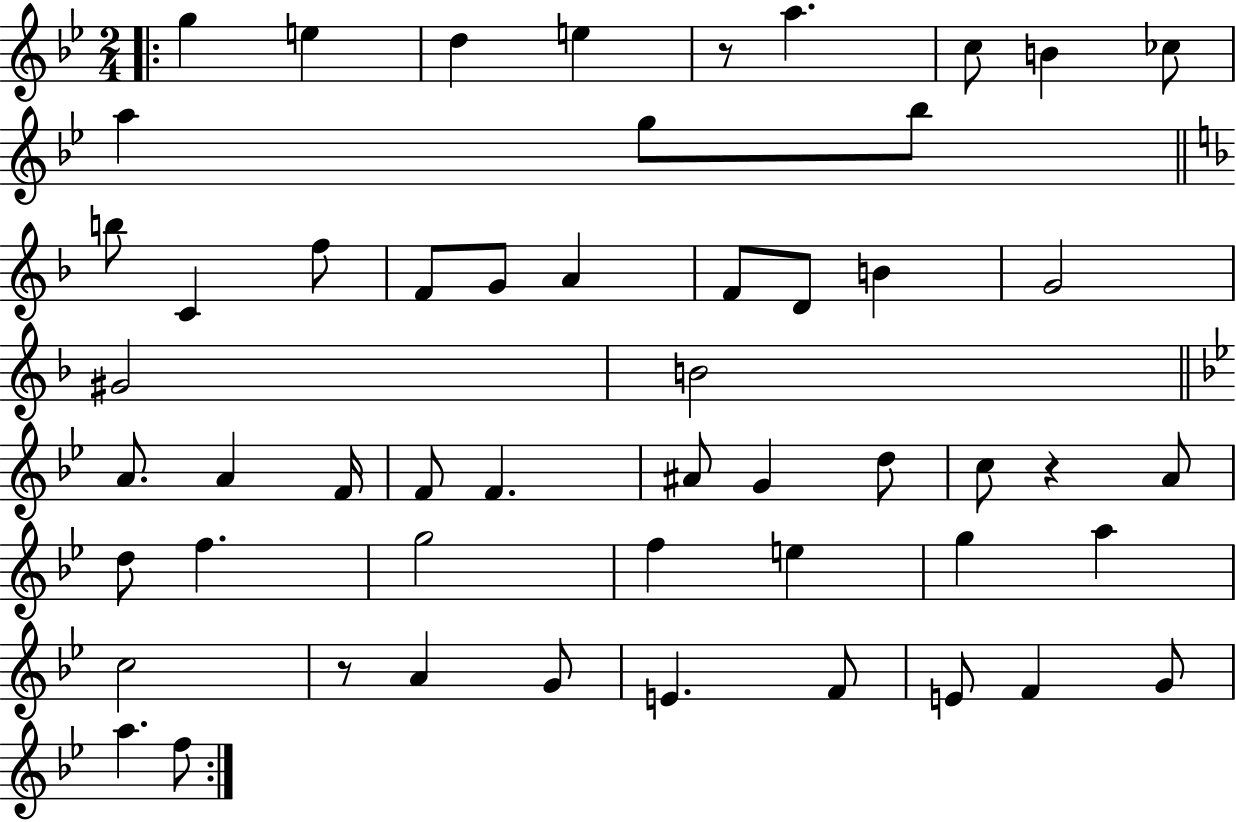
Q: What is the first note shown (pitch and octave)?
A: G5